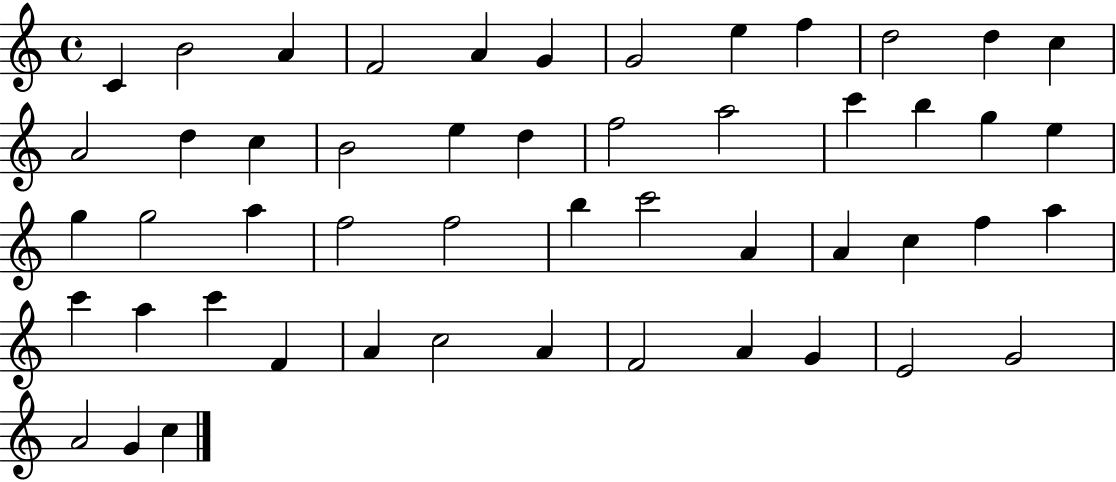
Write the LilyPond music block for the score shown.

{
  \clef treble
  \time 4/4
  \defaultTimeSignature
  \key c \major
  c'4 b'2 a'4 | f'2 a'4 g'4 | g'2 e''4 f''4 | d''2 d''4 c''4 | \break a'2 d''4 c''4 | b'2 e''4 d''4 | f''2 a''2 | c'''4 b''4 g''4 e''4 | \break g''4 g''2 a''4 | f''2 f''2 | b''4 c'''2 a'4 | a'4 c''4 f''4 a''4 | \break c'''4 a''4 c'''4 f'4 | a'4 c''2 a'4 | f'2 a'4 g'4 | e'2 g'2 | \break a'2 g'4 c''4 | \bar "|."
}